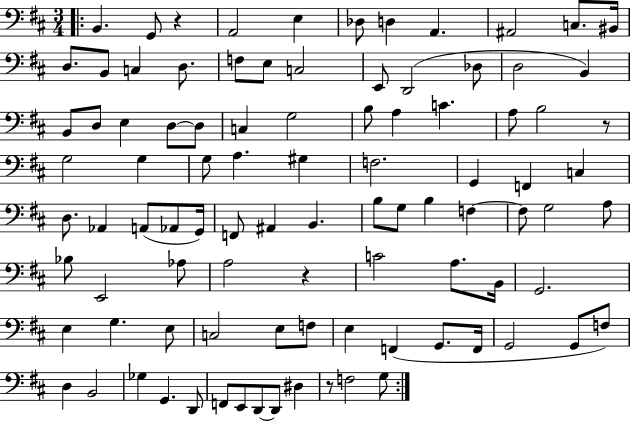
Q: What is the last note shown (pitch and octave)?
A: G3